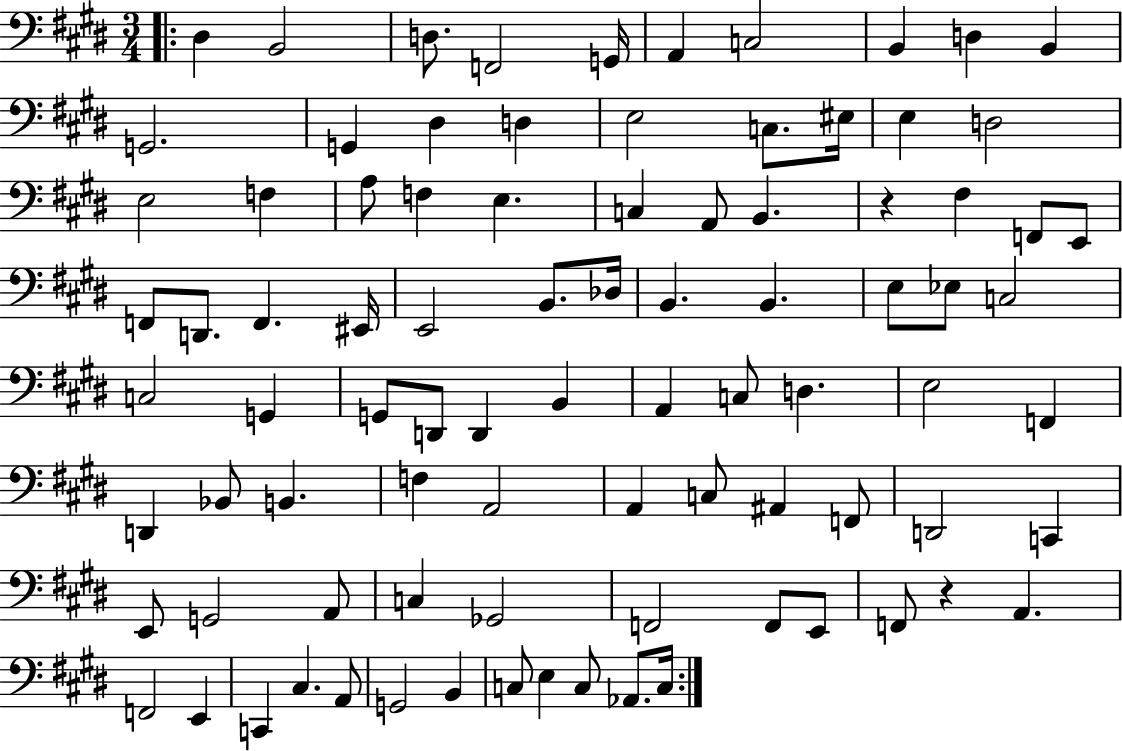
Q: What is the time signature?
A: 3/4